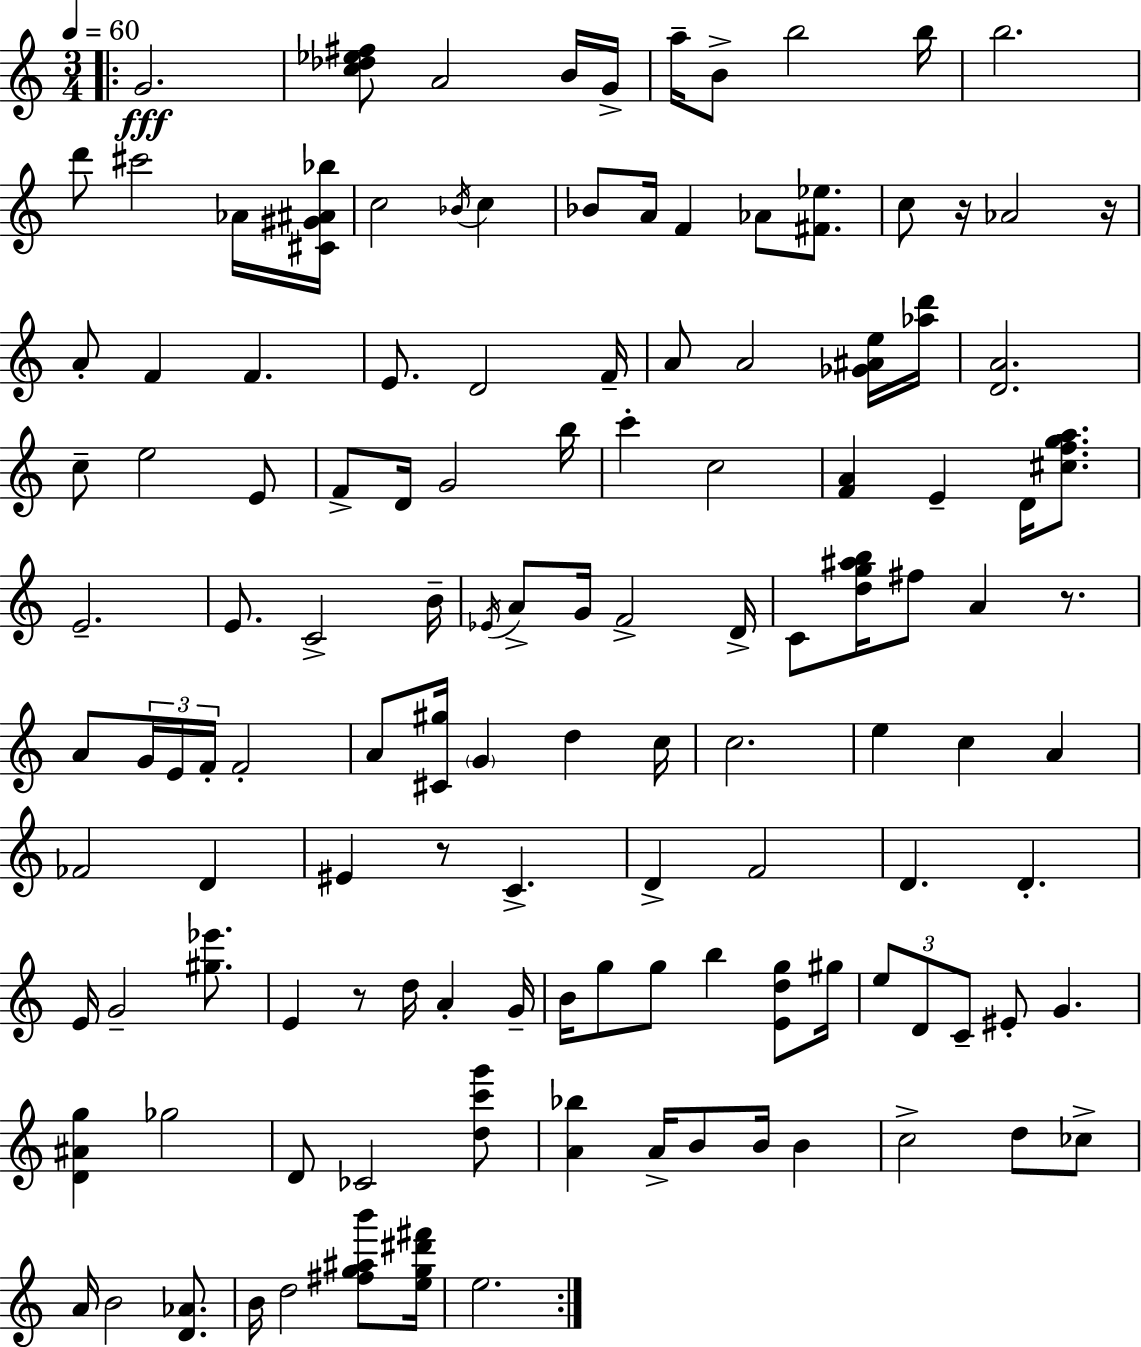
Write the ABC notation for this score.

X:1
T:
M:3/4
L:1/8
Q:1/4=60
K:Am
|: !fff!G6 | [c_d_e^f] A4 B/2 !accent!G/2 | !tenuto!a/2 !accent!B b4 b/2 | b6 |
d' ^c'4 _A/2 [^C^G^A_b]/2 | c4 {/_B/2} c2 | _B A/2 F2 _A [^F_e]3/2 | c z/2 _A4 z/2 |
.A F2 F3 | E3/2 D4 !tenuto!F/2 | A A4 [_G^Ae]/2 [_ad']/2 | [DA]6 |
!tenuto!c e4 E | !accent!F D/2 G4 b/2 | .c'2 c4 | [FA]2 !tenuto!E2 D/2 [^cfga]3/2 |
!tenuto!E6 | E3/2 !accent!C4 !tenuto!B/2 | {/_E/2} !accent!A G/2 !accent!F4 !accent!D/2 | C [dg^ab]/2 ^f =A2 z3/2 |
A (3G/2 E/2 .F/2 .F4 | A [^C^g]/2 =G2 d2 =c/2 | c6 | e2 c2 A2 |
_F4 D2 | ^E2 z !accent!C3 | !accent!D2 F4 | D3 .D3 |
E/2 !tenuto!G4 [^g_e']3/2 | E2 z d/2 .A2 !tenuto!G/2 | B/2 g g b2 [Edg] ^g/2 | (3e D !tenuto!C .^E G3 |
[D^Ag]2 _g4 | D _C4 [d=c'g'] | [A_b]2 !accent!A/2 =B =B/2 =B2 | !accent!c4 d !accent!_c |
A/2 B4 [D_A]3/2 | B/2 d4 [^fg^ab'] [eg^d'^f']/2 | e6 :|